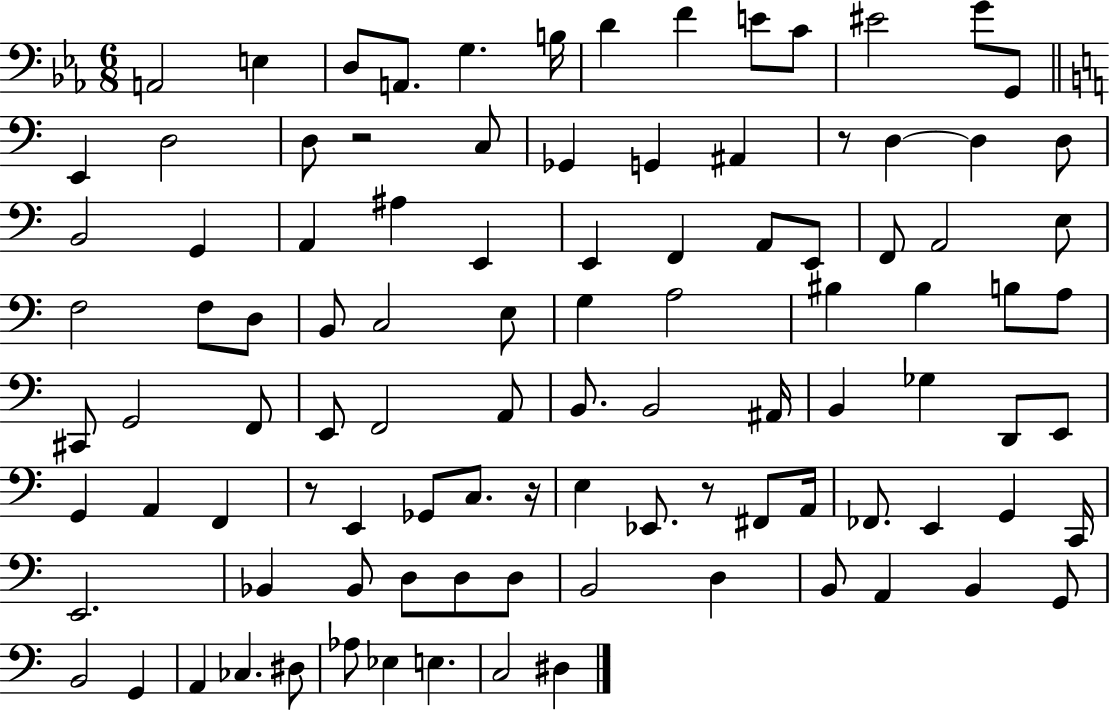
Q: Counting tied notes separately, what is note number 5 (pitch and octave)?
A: G3